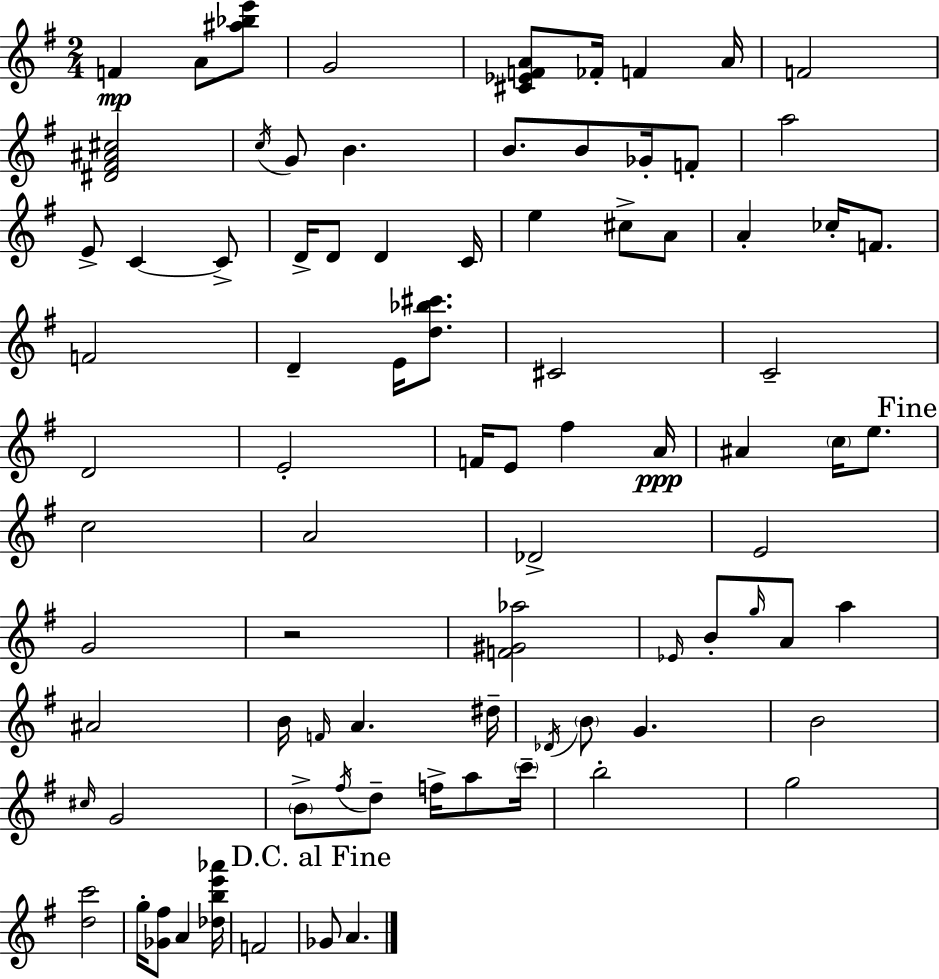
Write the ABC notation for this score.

X:1
T:
M:2/4
L:1/8
K:G
!mp!=F2 A [^a_be'] | G4 | [^C_E=FA] ._F/2 =F2 A/2 | =F4 |
[^DF^A^c]4 | {/c/2} G B3 | B3/2 B ._G/2 .=F | a4 |
!accent!E C2- !accent!C | !accent!D/2 D D2 C/2 | e2 !accent!^c A | .A2 ._c/2 =F3/2 |
=F4 | !tenuto!D2 E/2 [d_b^c']3/2 | ^C4 | !tenuto!C4 |
D4 | .E4 | =F/2 E ^f2 !ppp!A/2 | ^A2 c/2 e3/2 "^Fine"|
c4 | A4 | !accent!_D4 | E4 |
G4 | z4 | [=F^G_a]4 | {_E/2} .B {g/2} A a2 |
^A4 | B/2 {=F/2} A3 !tenuto!^d/2 | {/_D/2} B G3 | B4 |
{^c/2} G4 | !accent!B {/f/2} !tenuto!d !accent!=f/2 a !tenuto!c'/2 | .b4 | g4 |
[dc']4 | .g/2 [_Gf] A2 [_dbe'_a']/2 | =F4 | _G A3 "^D.C. al Fine"|]